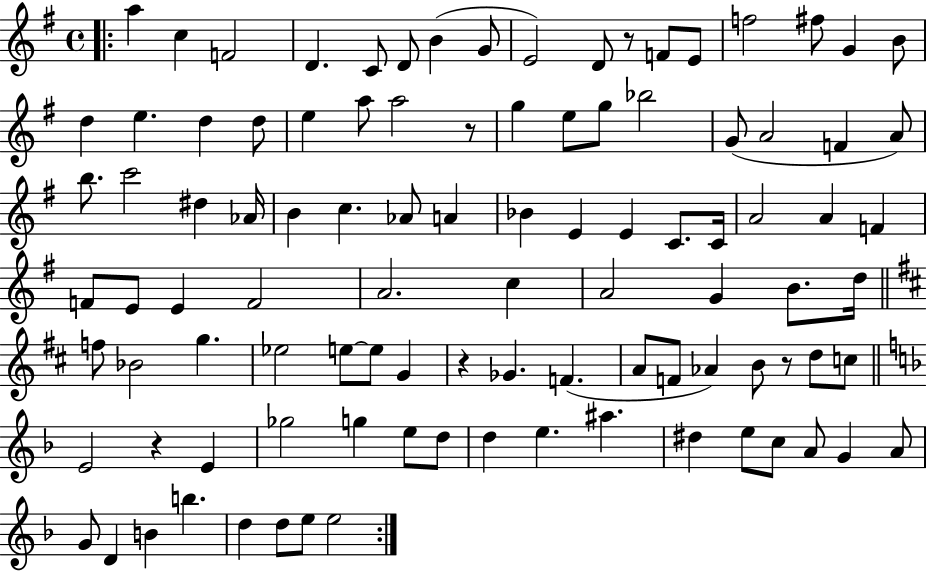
A5/q C5/q F4/h D4/q. C4/e D4/e B4/q G4/e E4/h D4/e R/e F4/e E4/e F5/h F#5/e G4/q B4/e D5/q E5/q. D5/q D5/e E5/q A5/e A5/h R/e G5/q E5/e G5/e Bb5/h G4/e A4/h F4/q A4/e B5/e. C6/h D#5/q Ab4/s B4/q C5/q. Ab4/e A4/q Bb4/q E4/q E4/q C4/e. C4/s A4/h A4/q F4/q F4/e E4/e E4/q F4/h A4/h. C5/q A4/h G4/q B4/e. D5/s F5/e Bb4/h G5/q. Eb5/h E5/e E5/e G4/q R/q Gb4/q. F4/q. A4/e F4/e Ab4/q B4/e R/e D5/e C5/e E4/h R/q E4/q Gb5/h G5/q E5/e D5/e D5/q E5/q. A#5/q. D#5/q E5/e C5/e A4/e G4/q A4/e G4/e D4/q B4/q B5/q. D5/q D5/e E5/e E5/h